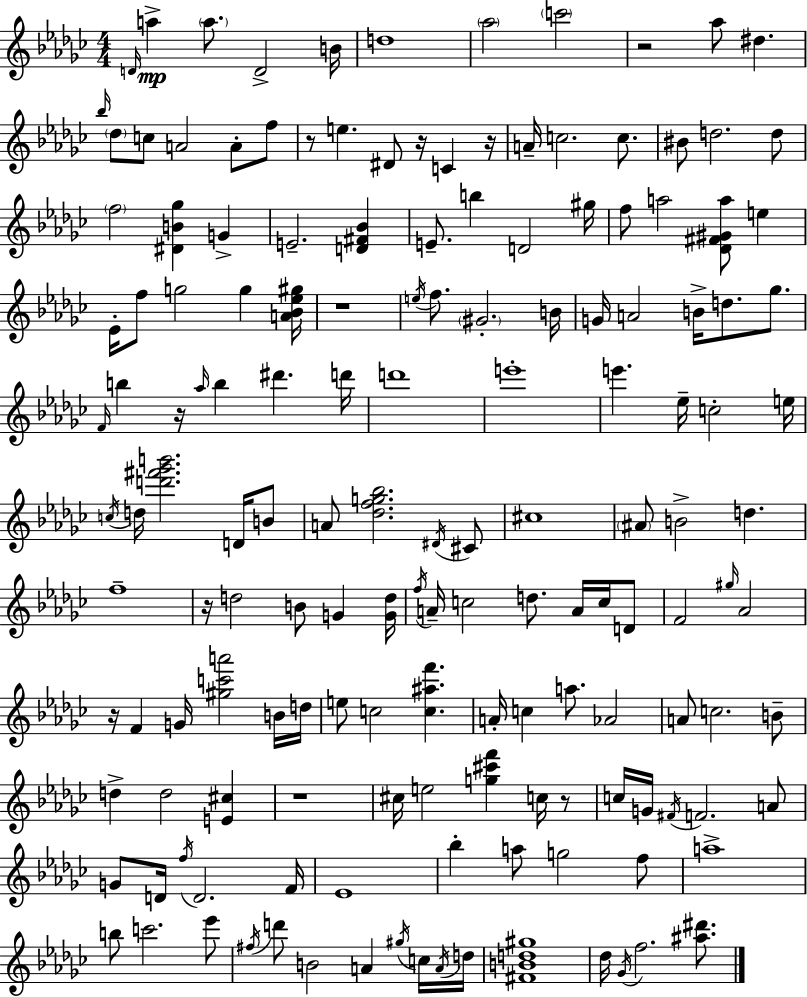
X:1
T:
M:4/4
L:1/8
K:Ebm
{=D/2} !mp!!accent!=a2 =a3/2 !accent!=D4 =B/2 | =d8 | a4 =c'4 | z4 a ^d3 |
{b/2} d =c =A4 .=A f | z =e3 ^D z/2 =C2 z/2 | !tenuto!=A/2 =c6 =c3/2 | ^B =d6 =d |
f4 [^D=Bg]2 !accent!=G2 | !tenuto!=E6 [=D^FB]2 | !tenuto!=E3/2 =b2 =D4 ^g/2 | f =a4 [D^F^G=a] =e2 |
.E/2 f =g4 =g2 [=ABe^g]/2 | z8 | {/=e/2} f3/2 .^G6 =B/2 | =G/2 =A4 !accent!=B/2 =d3/2 _g3/2 |
{F/2} =b2 z/2 {a/2} =b2 ^d'3 =d'/2 | =d'8 | .=e'8 | =e'3 !tenuto!_e/2 .=c4 =e/2 |
{/=c/2} =d/2 [=d'^f'g'=b']6 =D/2 =B | =A [df=gb]6 {/^D/2} ^C | ^c8 | ^A !accent!=B4 =d3 |
!tenuto!f8 | z/2 =d4 =B =G2 [=G=d]/2 | {/f/2} !tenuto!=A/2 =c4 =d3/2 =A/2 =c/2 =D | F4 {^g/2} A4 |
z/2 F2 =G/2 [^g=c'=a']4 =B/2 =d/2 | =e =c4 [=c^af']3 | .=A/2 =c2 =a3/2 _A4 | =A =c6 !tenuto!=B |
!accent!=d2 =d4 [=E^c]2 | z8 | ^c/2 =e4 [=g^c'f']2 =c/2 z | =c/2 =G/2 {/^F/2} =F6 =A |
=G =D/2 {/f/2} =D6 F/2 | E8 | .b2 =a =g4 f | !accent!=a8 |
=b =c'6 e' | {/^f/2} =d' =B4 =A2 {/^g/2} =c/2 {/=A/2} =d/2 | [^F=B=d^g]8 | d/2 {/G/2} f6 [^a^d']3/2 |]